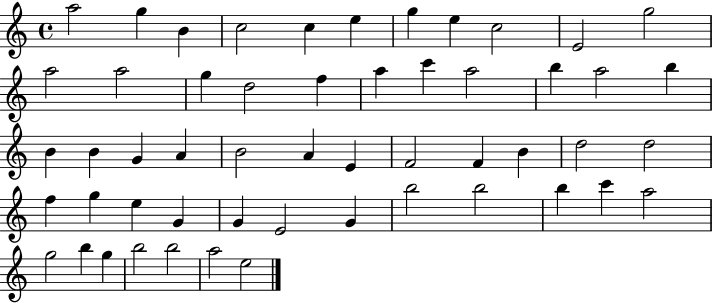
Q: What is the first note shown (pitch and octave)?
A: A5